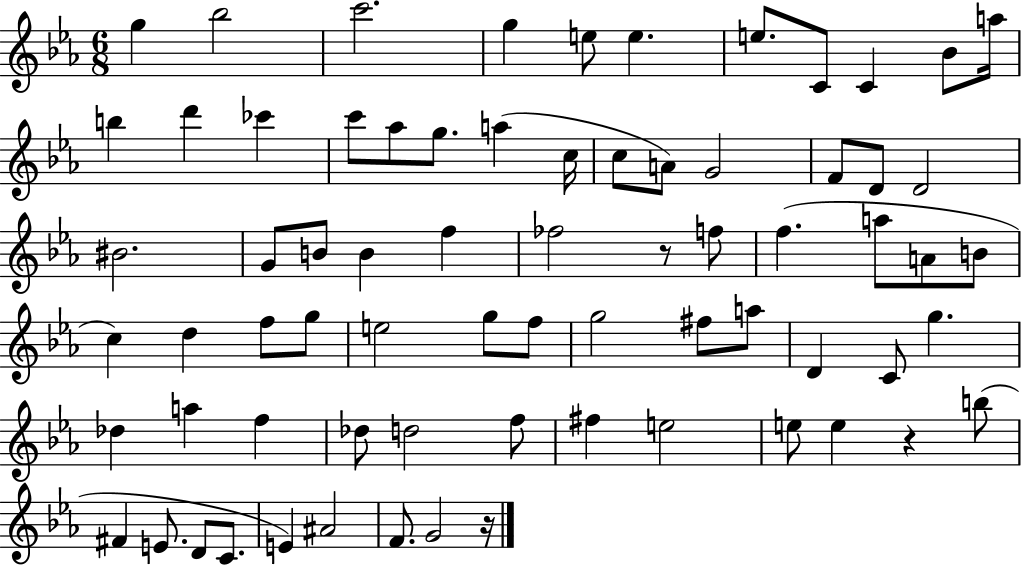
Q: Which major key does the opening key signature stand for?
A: Eb major